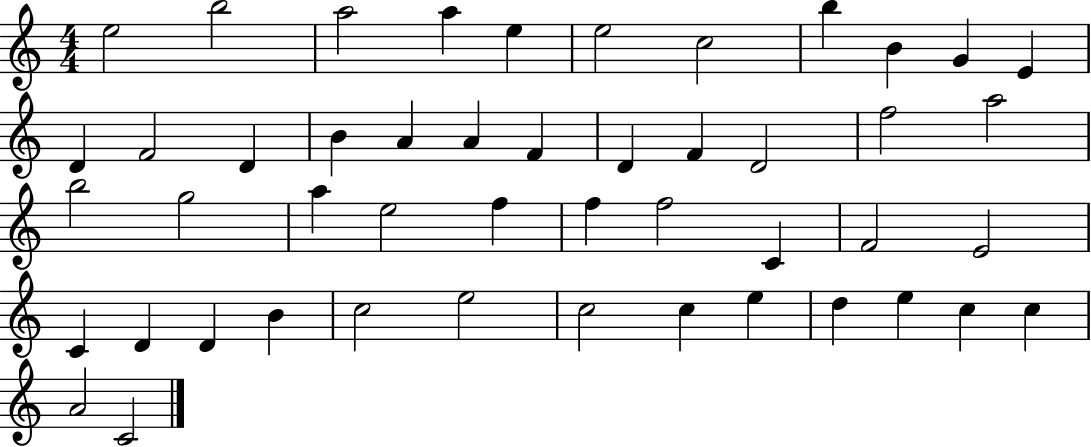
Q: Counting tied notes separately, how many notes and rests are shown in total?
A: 48